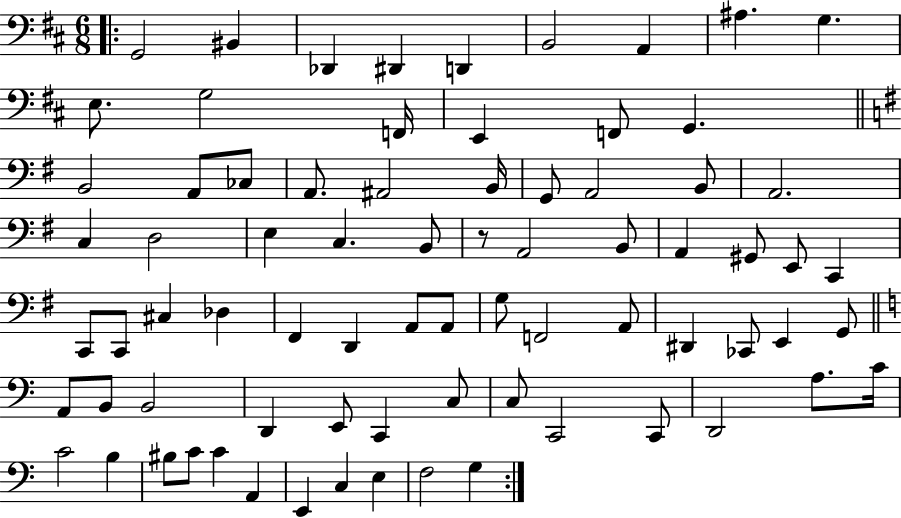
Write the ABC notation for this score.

X:1
T:
M:6/8
L:1/8
K:D clef=bass
|: G,,4 ^B,,2 | _D,,2 ^D,,2 =D,,2 | B,,4 A,,2 | ^A,3 G,3 |
E,3/2 G,4 =F,,/2 | E,,2 =F,, G,,3 ||
K:Em clef=bass
B,,4 A,, _C, | A,,3/2 ^A,,4 B,,/2 | G,, A,,4 B,, | A,,6 |
C,2 D,4 | E,2 C,3 B,, | z A,,4 B,, | A,,2 ^G,, E,, C,,2 |
C,, C,, ^C,2 _D,2 | F,,2 D,,2 A,, A,, | G, =F,,4 A,, | ^D,,2 _C,, E,,2 G,, ||
K:C clef=bass
A,, B,, B,,4 | D,,2 E,, C,,2 C, | C, C,,4 C,, | D,,4 A,3/2 C/2 |
C4 B,2 | ^B, C C2 A,,2 | E,,2 C,2 E,2 | F,4 G,2 :|